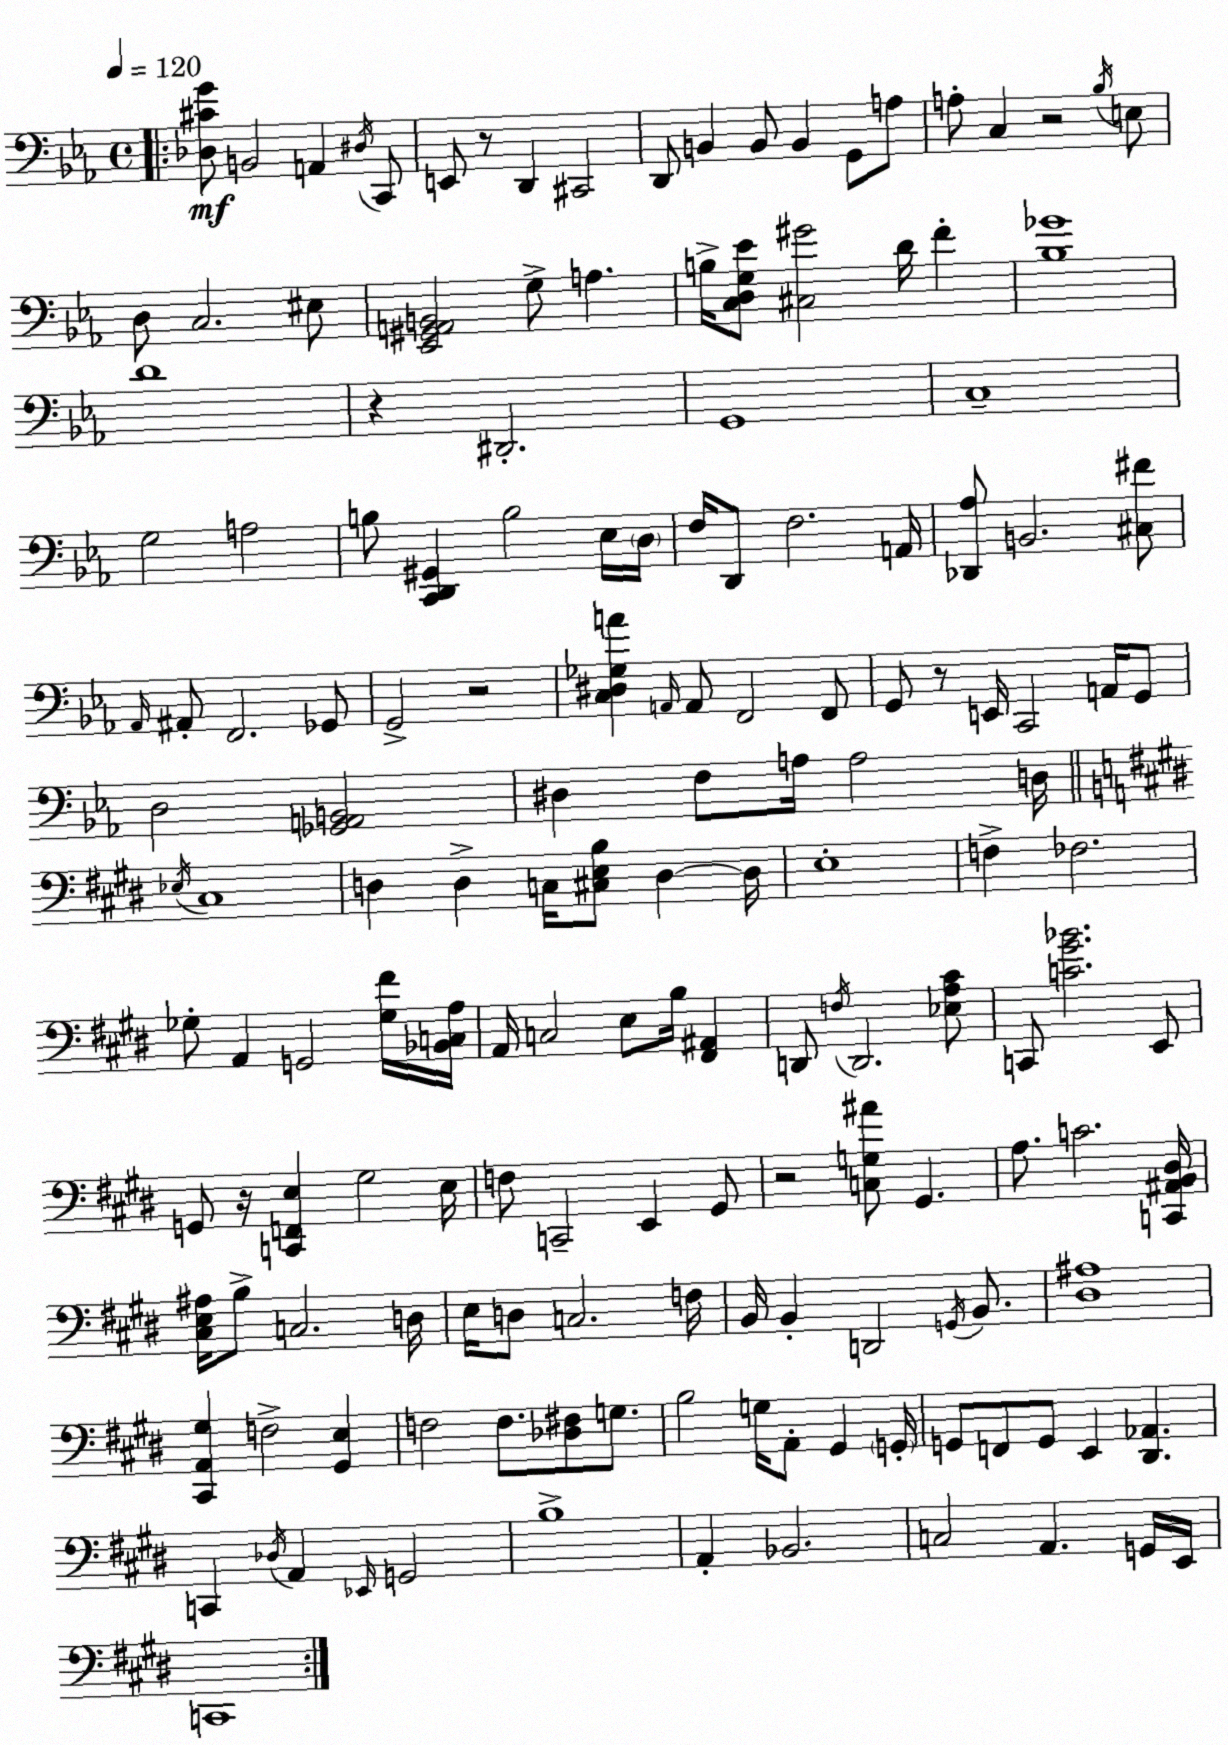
X:1
T:
M:C
L:1/8
Q:1/4=120
K:Cm clef=bass
|: !mf![_D,^CG] =B,,4 =A,,2 {/^D,/2} =C,, | =E,, z D,,2 ^C,,4 | D,, =B,,2 =B,, =B,,2 G,, =A, | .=A, C,2 z4 {/B,/2} =E, |
D, C,6 ^E, | [E,,^G,,=A,,=B,,]4 !accent!=G, =A,3 | !accent!=B,/2 [C,D,G,E] [^C,^G]4 D/2 .F2 | [B,_G]8 |
D8 | z2 .^D,,6 | G,,8 | !tenuto!C,8 |
G,4 =A,4 | =B, [C,,D,,^G,,]2 =B,4 E,/2 D,/2 | F,/2 D,, F,6 =A,,/2 | [_D,,A,] =B,,6 [^C,^F] |
{A,,/2} .^A,, F,,6 _G,, | !accent!G,,4 z4 | [C,^D,_G,=A]2 {=A,,/2} =A,, F,,4 F,, | G,, z =E,,/2 C,,4 =A,,/2 G,, |
D,4 [_G,,=A,,=B,,]4 | ^D,2 F, =A,/2 =A,4 =D,/2 ||
K:E clef=bass
{/_E,/2} C,8 | =D,2 !accent!=D,2 =C,/2 [^C,E,B,] =D,2- =D,/2 | .E,8 | !accent!=F,2 _F,6 |
._G, A,,2 =G,,4 [_G,F]/2 [_B,,=C,A,]/2 | A,,/2 =C,4 E, B,/2 [F,,^A,,]2 | =D,, {/=F,/2} =D,,6 [_E,A,C] | =C,, [=CG_B]6 E,, |
=G,, z/2 [=C,,=F,,E,]2 ^G,4 E,/2 | =F, !tenuto!=C,,4 E,,2 G,, | z4 [=C,=G,^A] ^G,,3 | A,3/2 =C6 [=C,,^A,,B,,D,]/2 |
[C,E,^A,]/2 !accent!B, =C,6 =D,/2 | E,/2 =D, =C,6 =F,/2 | B,,/2 .B,,2 =D,,4 {/=G,,/2} B,,3/2 | [D,^A,]8 |
[C,,A,,G,]2 !accent!=F,4 [G,,E,]2 | =F,4 =F,3/2 [_D,^F,] =G,3/2 | B,4 =G,/2 .A,, ^G,,2 .=G,,/2 | =G,, =F,, =G,, E,,2 [D,,_A,,]3 |
=C,,2 {/_D,/2} A,,2 {_E,,/2} =G,,4 | !accent!B,8 | .A,,2 _B,,6 | =C,4 A,,3 =G,,/2 E,,/2 |
=C,,8 :|